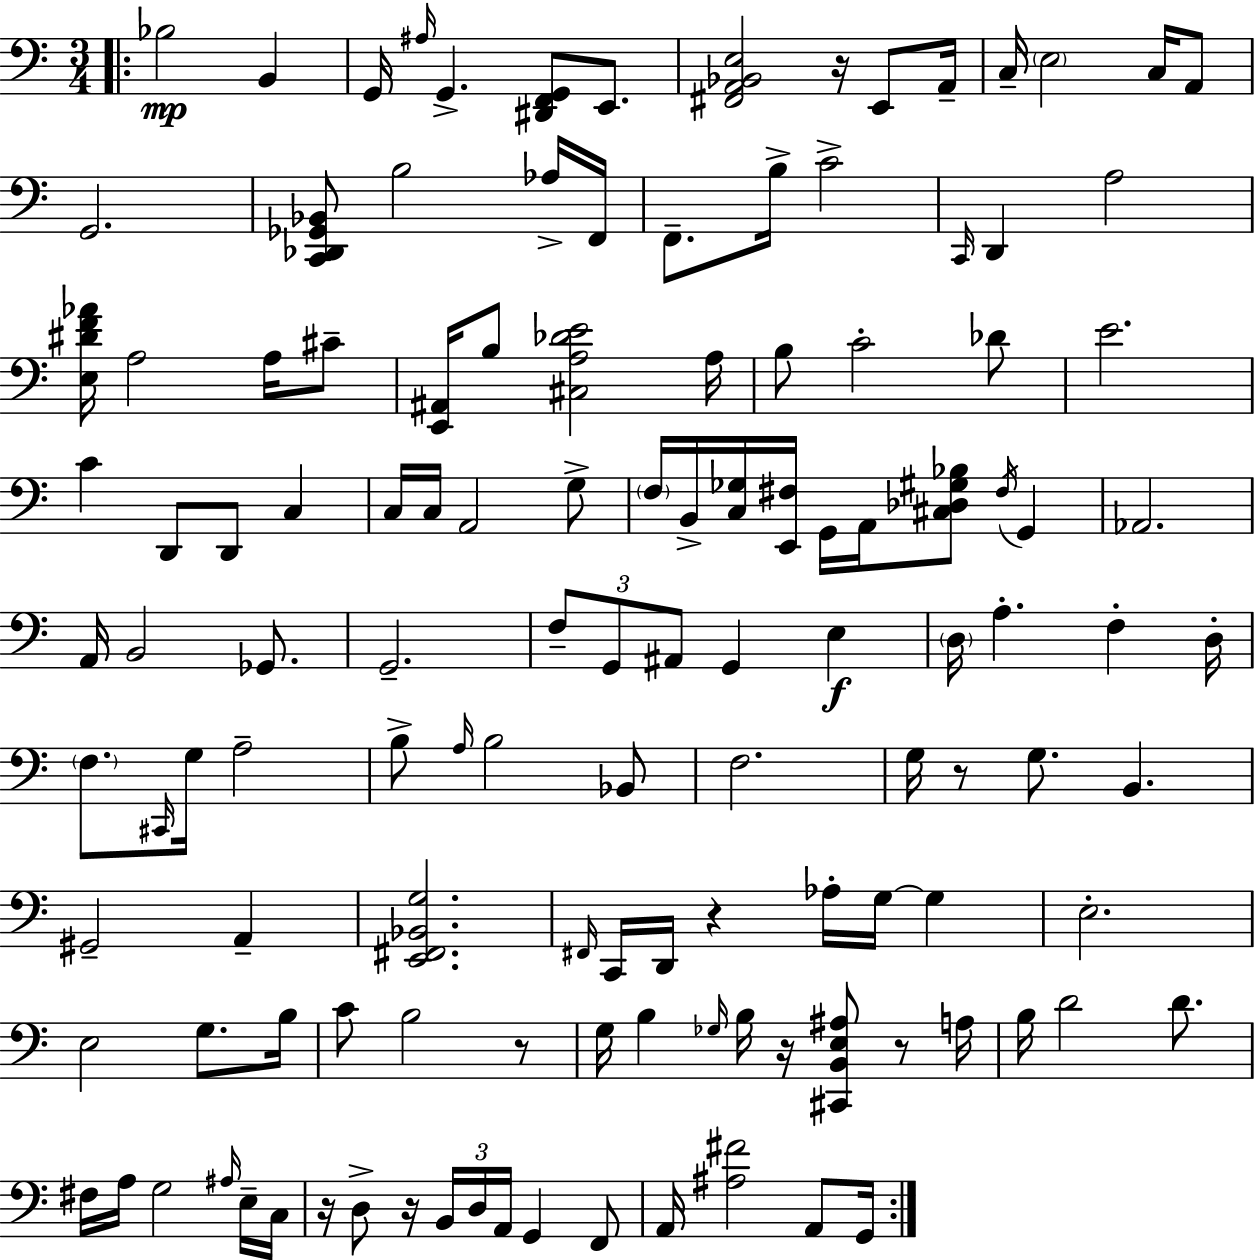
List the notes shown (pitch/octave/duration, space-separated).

Bb3/h B2/q G2/s {A#3/s} G2/q. [D#2,F2,G2]/e E2/e. [F#2,A2,Bb2,E3]/h R/s E2/e A2/s C3/s E3/h C3/s A2/e G2/h. [C2,Db2,Gb2,Bb2]/e B3/h Ab3/s F2/s F2/e. B3/s C4/h {C2/s} D2/q A3/h [E3,D#4,F4,Ab4]/s A3/h A3/s C#4/e [E2,A#2]/s B3/e [C#3,A3,Db4,E4]/h A3/s B3/e C4/h Db4/e E4/h. C4/q D2/e D2/e C3/q C3/s C3/s A2/h G3/e F3/s B2/s [C3,Gb3]/s [E2,F#3]/s G2/s A2/s [C#3,Db3,G#3,Bb3]/e {F#3/s} G2/q Ab2/h. A2/s B2/h Gb2/e. G2/h. 3(F3/e G2/e A#2/e) G2/q E3/q D3/s A3/q. F3/q D3/s F3/e. {C#2/s} G3/s A3/h B3/e {A3/s} B3/h Bb2/e F3/h. G3/s R/e G3/e. B2/q. G#2/h A2/q [E2,F#2,Bb2,G3]/h. {F#2/s} C2/s D2/s R/q Ab3/s G3/s G3/q E3/h. E3/h G3/e. B3/s C4/e B3/h R/e G3/s B3/q {Gb3/s} B3/s R/s [C#2,B2,E3,A#3]/e R/e A3/s B3/s D4/h D4/e. F#3/s A3/s G3/h {A#3/s} E3/s C3/s R/s D3/e R/s 3(B2/s D3/s A2/s) G2/q F2/e A2/s [A#3,F#4]/h A2/e G2/s